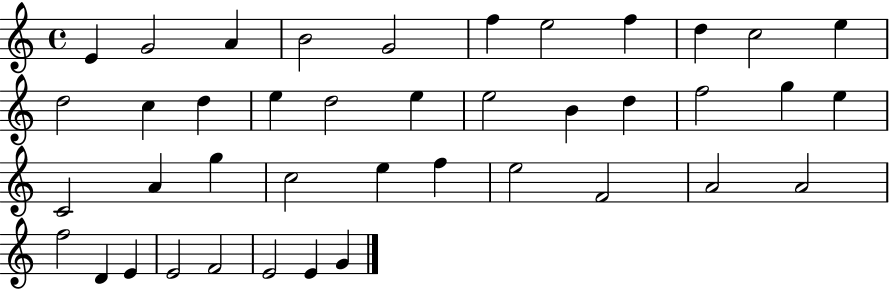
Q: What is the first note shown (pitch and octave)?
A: E4